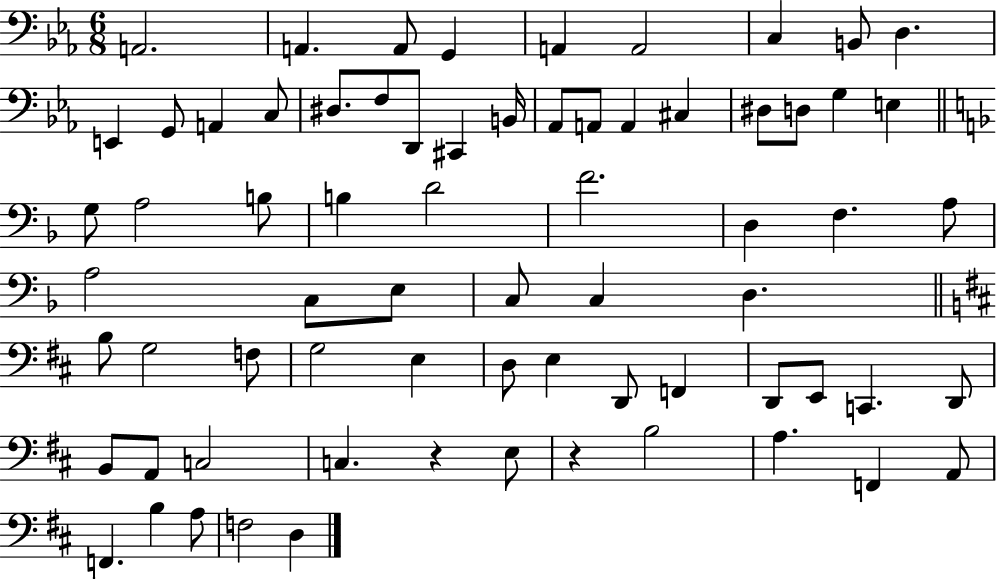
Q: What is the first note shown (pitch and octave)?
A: A2